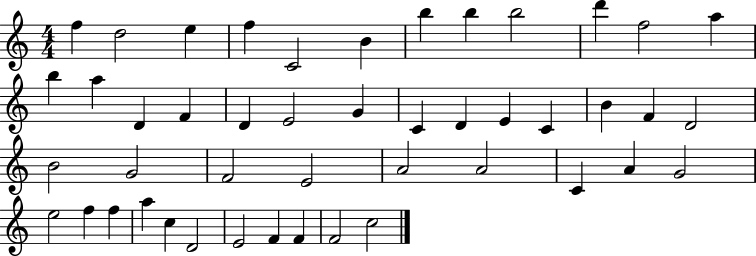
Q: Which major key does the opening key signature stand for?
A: C major